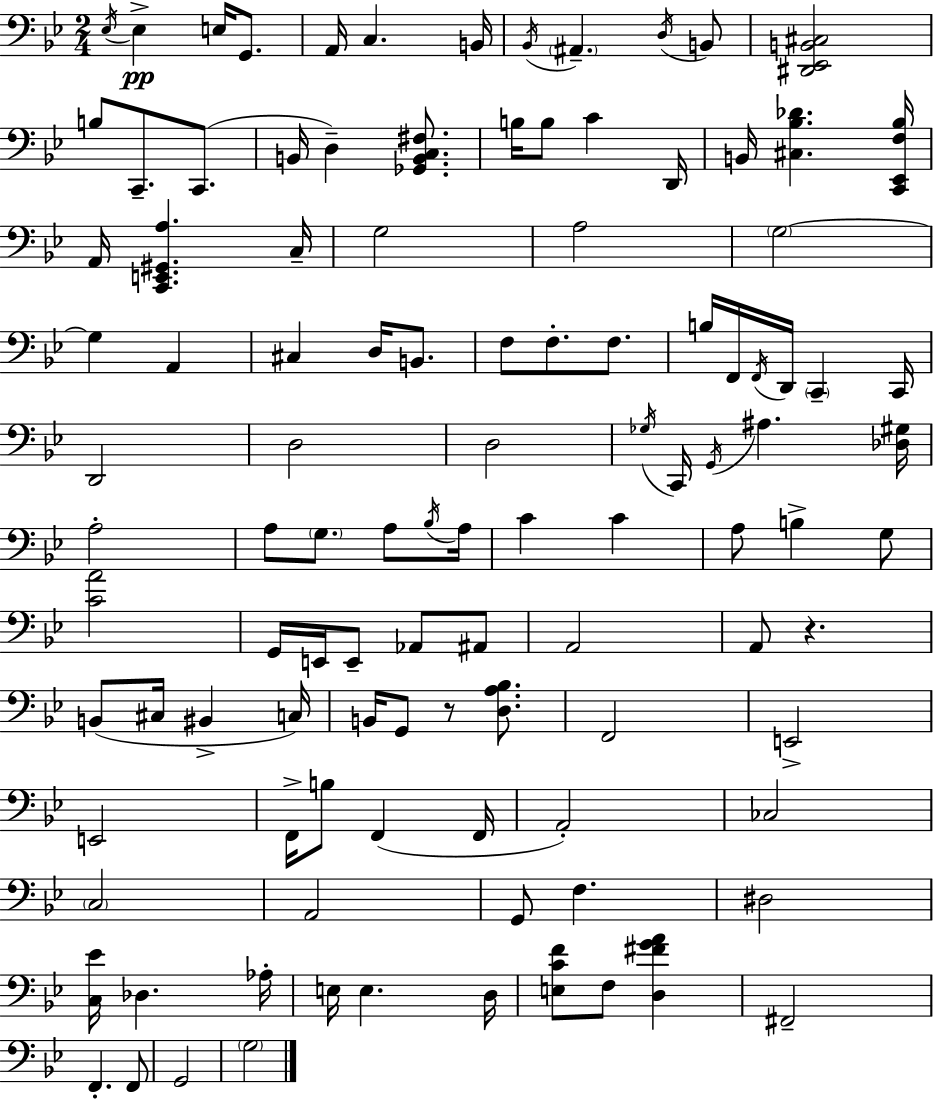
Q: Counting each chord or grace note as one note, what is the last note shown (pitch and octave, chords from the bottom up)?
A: G3